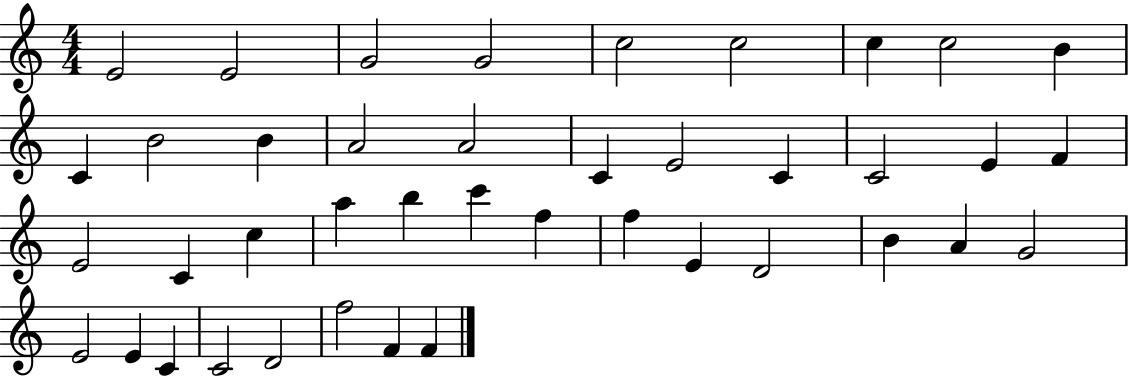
{
  \clef treble
  \numericTimeSignature
  \time 4/4
  \key c \major
  e'2 e'2 | g'2 g'2 | c''2 c''2 | c''4 c''2 b'4 | \break c'4 b'2 b'4 | a'2 a'2 | c'4 e'2 c'4 | c'2 e'4 f'4 | \break e'2 c'4 c''4 | a''4 b''4 c'''4 f''4 | f''4 e'4 d'2 | b'4 a'4 g'2 | \break e'2 e'4 c'4 | c'2 d'2 | f''2 f'4 f'4 | \bar "|."
}